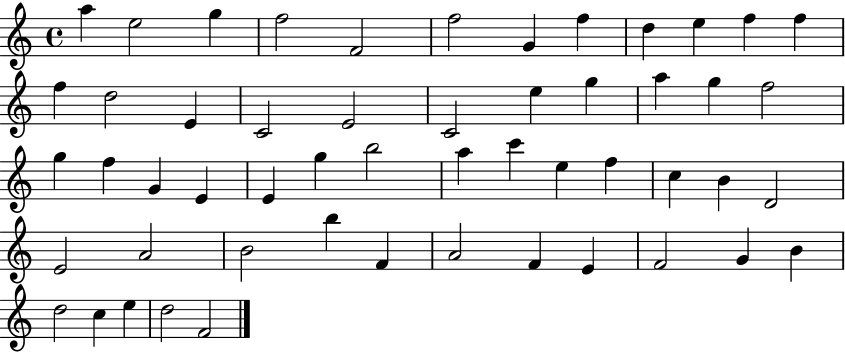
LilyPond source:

{
  \clef treble
  \time 4/4
  \defaultTimeSignature
  \key c \major
  a''4 e''2 g''4 | f''2 f'2 | f''2 g'4 f''4 | d''4 e''4 f''4 f''4 | \break f''4 d''2 e'4 | c'2 e'2 | c'2 e''4 g''4 | a''4 g''4 f''2 | \break g''4 f''4 g'4 e'4 | e'4 g''4 b''2 | a''4 c'''4 e''4 f''4 | c''4 b'4 d'2 | \break e'2 a'2 | b'2 b''4 f'4 | a'2 f'4 e'4 | f'2 g'4 b'4 | \break d''2 c''4 e''4 | d''2 f'2 | \bar "|."
}